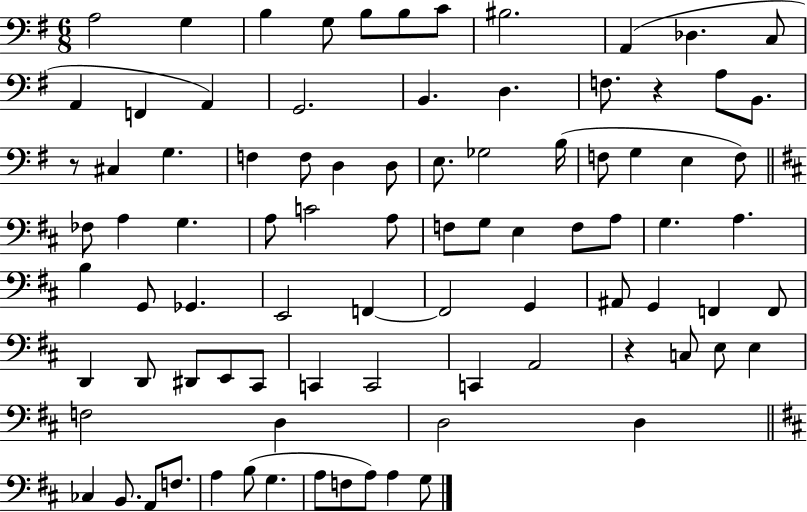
A3/h G3/q B3/q G3/e B3/e B3/e C4/e B#3/h. A2/q Db3/q. C3/e A2/q F2/q A2/q G2/h. B2/q. D3/q. F3/e. R/q A3/e B2/e. R/e C#3/q G3/q. F3/q F3/e D3/q D3/e E3/e. Gb3/h B3/s F3/e G3/q E3/q F3/e Fb3/e A3/q G3/q. A3/e C4/h A3/e F3/e G3/e E3/q F3/e A3/e G3/q. A3/q. B3/q G2/e Gb2/q. E2/h F2/q F2/h G2/q A#2/e G2/q F2/q F2/e D2/q D2/e D#2/e E2/e C#2/e C2/q C2/h C2/q A2/h R/q C3/e E3/e E3/q F3/h D3/q D3/h D3/q Cb3/q B2/e. A2/e F3/e. A3/q B3/e G3/q. A3/e F3/e A3/e A3/q G3/e